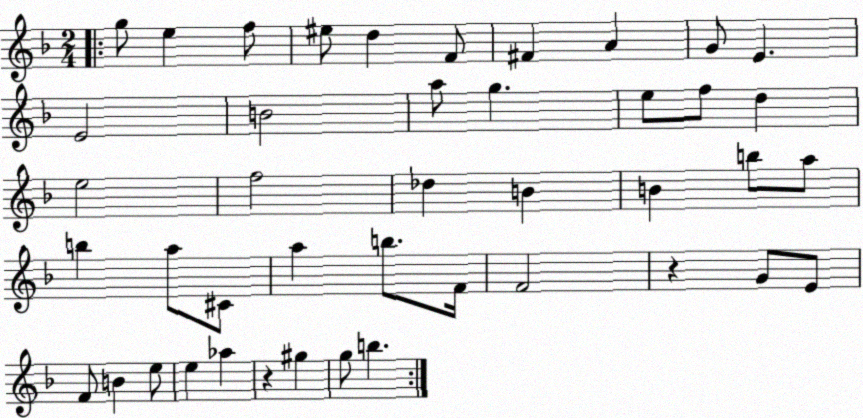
X:1
T:
M:2/4
L:1/8
K:F
|: g e2 f | ^e d2 F | ^F2 A2 | G E3 |
E4 | =B4 | a g3 | e f d2 |
e4 | f4 | _d2 =B2 | =B2 =b a |
=b2 a ^C | a2 =b3/2 F/2 | F4 | z2 G E |
F =B2 e | e2 _a2 | z2 ^g2 | g =b3 :|